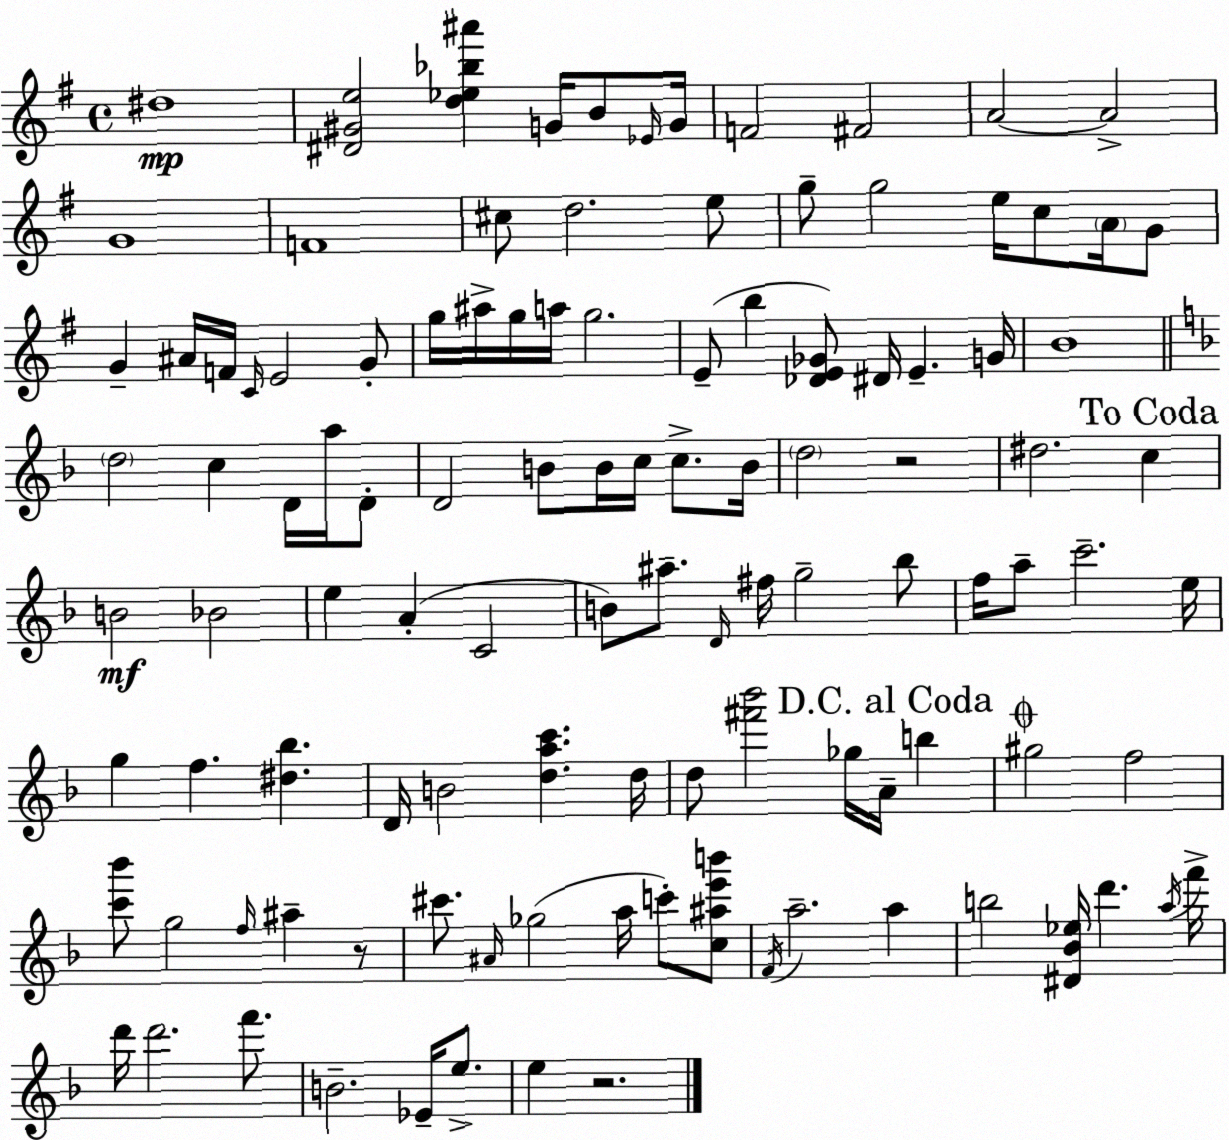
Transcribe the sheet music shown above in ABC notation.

X:1
T:
M:C
L:1/8
K:Em
!mp!^d8 | [^D^Ge]4 [=d_e_b^a']2 =G/2 =B {_E/2} =G/2 | =F4 ^F4 | A4- !accent!A4 |
G8 | =F8 | ^c d6 e | !tenuto!g g4 e/2 c A/2 G |
!tenuto!G2 ^A/2 =F/2 {C/2} E4 .G | g/2 !accent!^a/2 g/2 =a/2 g6 | (!tenuto!E b2 [_DE_G]) ^D/2 !tenuto!E3 =G/2 | B8 ||
K:F
d4 c2 D/2 a/2 .D | D4 =B =B/2 c/2 !accent!c3/2 =B/2 | d4 z4 | ^d6 c2 "^To Coda"|
!mf!=B4 _B4 | e2 (.A2 C4 | =B) !tenuto!^a3/2 {D/2} ^f/2 !tenuto!g4 _b | f/2 !tenuto!a !tenuto!c'6 e/2 |
g2 f3 [^db]3 | D/2 =B4 [dac']3 d/2 | d [^f'b']4 _g/2 !tenuto!A/2 =b2 "^D.C. al Coda"| !coda!^g4 f4 |
[c'b'] g4 {f/2} !tenuto!^a2 z | ^c'3/2 {^A/2} (_g4 =a/2 .=c') [=c^ae'=b'] | {/F/2} !tenuto!a6 a2 | =b4 [^D_B_e]/2 =d'3 {/a/2} !accent!f'/2 |
d'/2 d'6 f'3/2 | !tenuto!=B6 !tenuto!_E/2 !accent!=e3/2 | e2 z6 |]